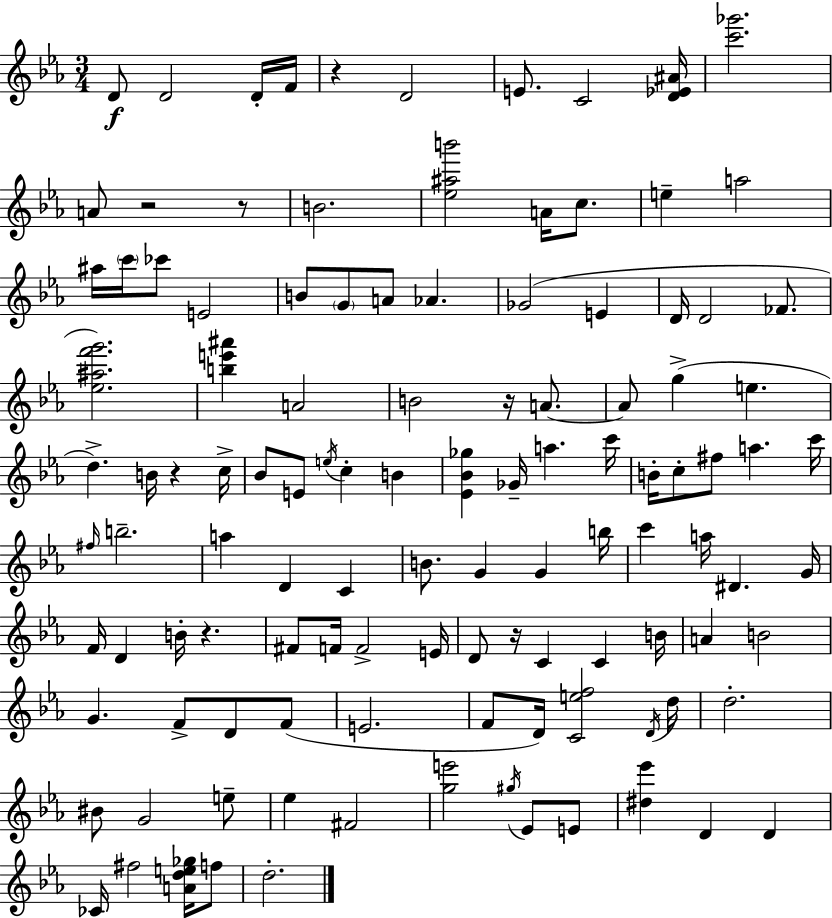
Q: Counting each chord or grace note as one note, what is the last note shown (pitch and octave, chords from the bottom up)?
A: D5